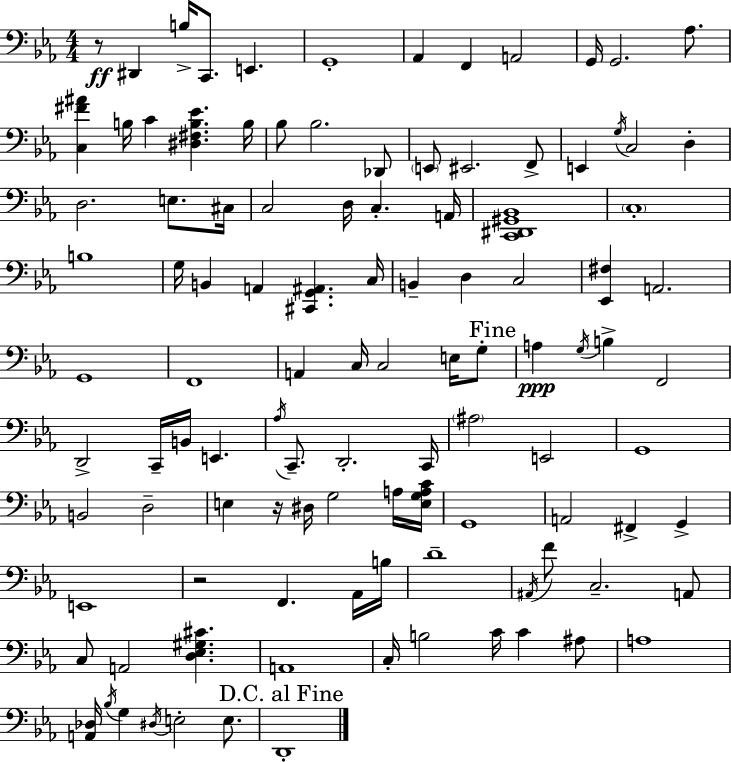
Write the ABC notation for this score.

X:1
T:
M:4/4
L:1/8
K:Eb clef=bass
!ff!z ^D,,2 !accent!=B,/2 C,,3/2 =E,,3 | .G,,8 | A,,2 F,,2 =A,,4 | G,,/2 G,,6 A,3/2 |
[C,^F^A]2 =B,/2 C2 [^D,^F,=B,E]3 =B,/2 | B, B,6 _D,, | =E,, ^E,,6 !accent!F,, | =E,,2 {/G,/2} C,4 .D,2 |
D,6 =E,3/2 ^C,/2 | C,4 D,/2 .C,3 =A,,/2 | [C,,^D,,^G,,B,,]8 | .C,8 |
=B,8 | G,/2 =B,,2 =A,,2 [^C,,G,,^A,,]3 =C,/2 | !tenuto!=B,,2 D,2 C,4 | [E,,^F,]2 =A,,6 |
G,,8 | F,,8 | =A,,2 C,/2 C,4 =E,/2 .G, "^Fine"| !ppp!=A,2 {/G,/2} !accent!=B,2 F,,4 |
!accent!D,,4 !tenuto!C,,/2 =B,,/2 =E,,3 | {/A,/2} !tenuto!C,,3/2 .D,,6 C,,/2 | ^A,4 =E,,4 | G,,8 |
=B,,4 !tenuto!D,4 | =E,2 z/2 ^D,/2 G,4 =A,/2 [=E,G,=A,C]/2 | G,,8 | =A,,4 !accent!^F,,2 !accent!G,,2 |
=E,,8 | z4 F,,3 A,,/2 =B,/2 | !tenuto!D8 | {/^A,,/2} F !tenuto!C,6 =A,, |
C, =A,,4 [D,E,^G,^C]3 | =A,,8 | .C,/2 =B,4 C/2 C2 ^A, | =A,8 |
[=A,,_D,]/2 {/B,/2} G,2 {/^D,/2} .=E,4 =E,3/2 | .D,,8 "^D.C. al Fine"|]